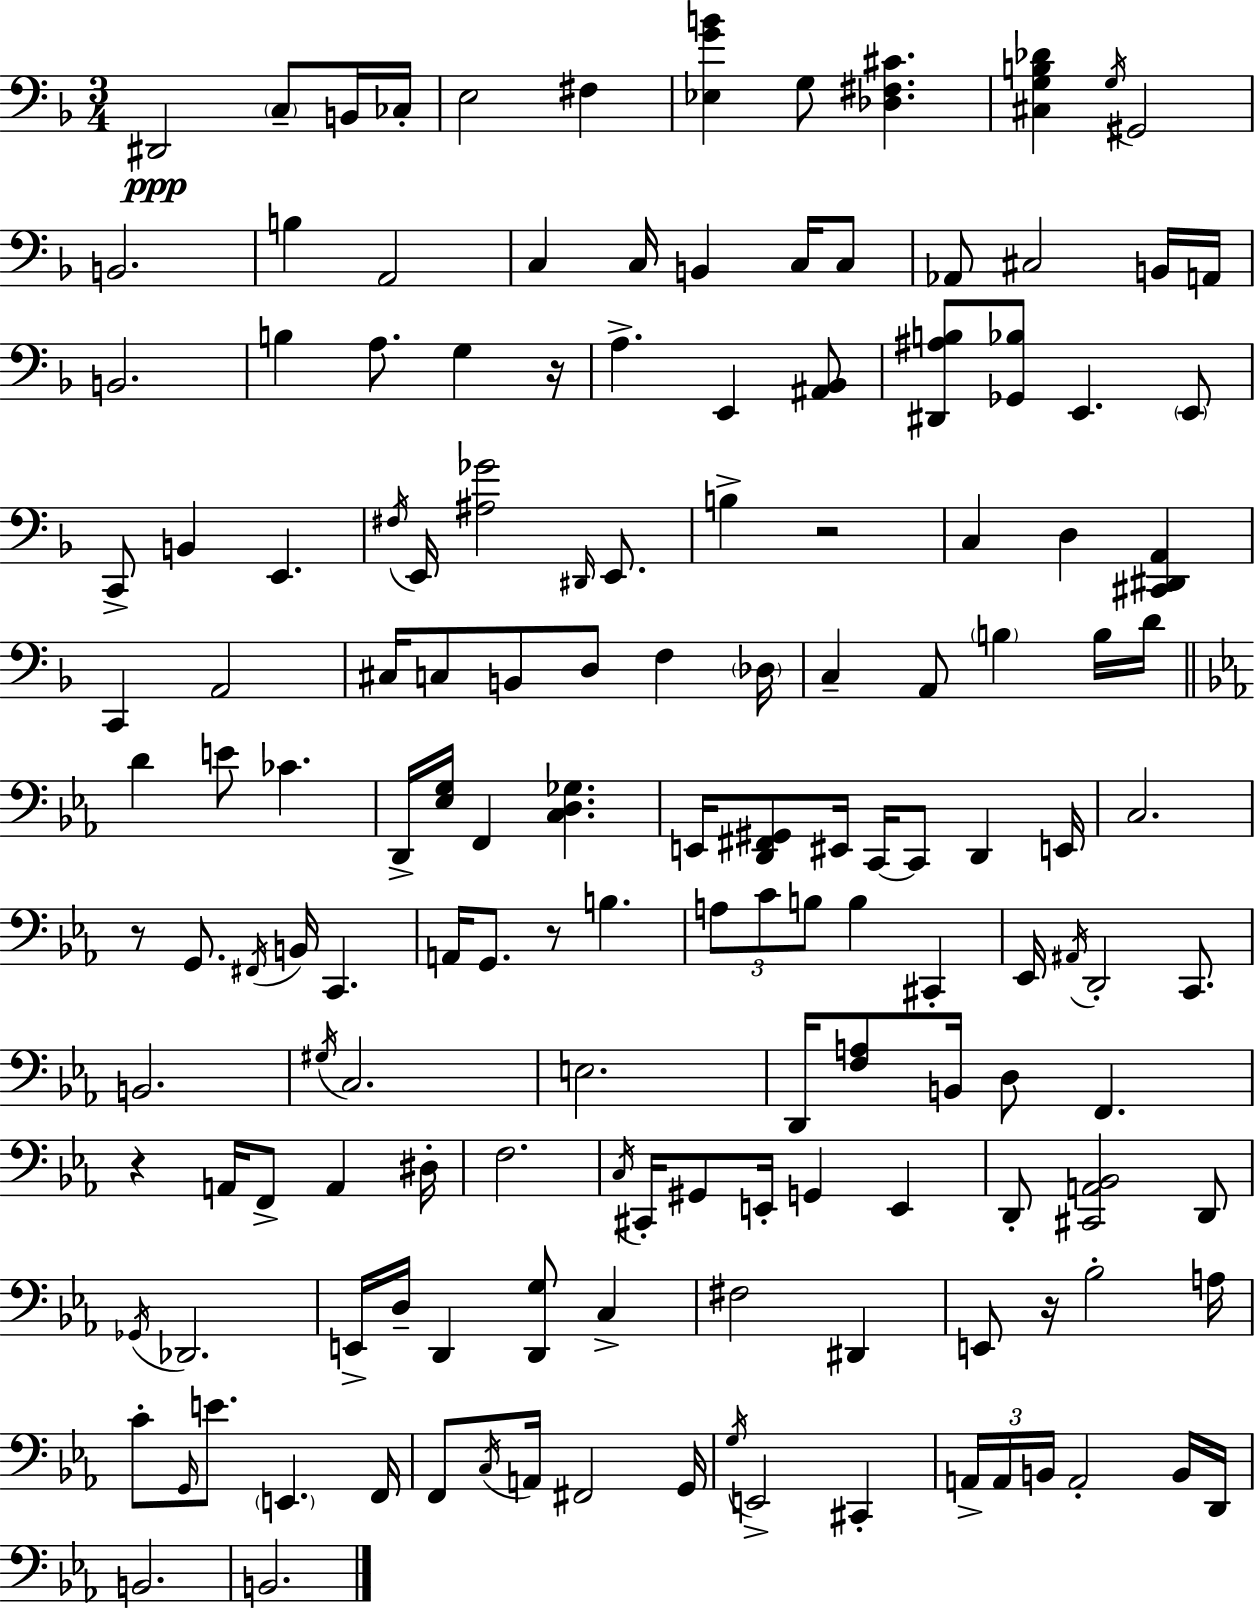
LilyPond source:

{
  \clef bass
  \numericTimeSignature
  \time 3/4
  \key d \minor
  dis,2\ppp \parenthesize c8-- b,16 ces16-. | e2 fis4 | <ees g' b'>4 g8 <des fis cis'>4. | <cis g b des'>4 \acciaccatura { g16 } gis,2 | \break b,2. | b4 a,2 | c4 c16 b,4 c16 c8 | aes,8 cis2 b,16 a,16 | \break b,2. | b4 a8. g4 r16 | a4.-> e,4 <ais, bes,>8 | <dis, ais b>8 <ges, bes>8 e,4. \parenthesize e,8 | \break c,8-> b,4 e,4. | \acciaccatura { fis16 } e,16 <ais ges'>2 \grace { dis,16 } e,8. | b4-> r2 | c4 d4 <cis, dis, a,>4 | \break c,4 a,2 | cis16 c8 b,8 d8 f4 \parenthesize des16 | c4-- a,8 \parenthesize b4 b16 d'16 | \bar "||" \break \key ees \major d'4 e'8 ces'4. | d,16-> <ees g>16 f,4 <c d ges>4. | e,16 <d, fis, gis,>8 eis,16 c,16~ c,8 d,4 e,16 | c2. | \break r8 g,8. \acciaccatura { fis,16 } b,16 c,4. | a,16 g,8. r8 b4. | \tuplet 3/2 { a8 c'8 b8 } b4 cis,4-. | ees,16 \acciaccatura { ais,16 } d,2-. c,8. | \break b,2. | \acciaccatura { gis16 } c2. | e2. | d,16 <f a>8 b,16 d8 f,4. | \break r4 a,16 f,8-> a,4 dis16-. | f2. | \acciaccatura { c16 } cis,16-. gis,8 e,16-. g,4 e,4 | d,8-. <cis, a, bes,>2 d,8 | \break \acciaccatura { ges,16 } des,2. | e,16-> d16-- d,4 <d, g>8 c4-> | fis2 dis,4 | e,8 r16 bes2-. a16 | \break c'8-. \grace { g,16 } e'8. \parenthesize e,4. f,16 | f,8 \acciaccatura { c16 } a,16 fis,2 g,16 | \acciaccatura { g16 } e,2-> cis,4-. | \tuplet 3/2 { a,16-> a,16 b,16 } a,2-. b,16 d,16 | \break b,2. | b,2. | \bar "|."
}